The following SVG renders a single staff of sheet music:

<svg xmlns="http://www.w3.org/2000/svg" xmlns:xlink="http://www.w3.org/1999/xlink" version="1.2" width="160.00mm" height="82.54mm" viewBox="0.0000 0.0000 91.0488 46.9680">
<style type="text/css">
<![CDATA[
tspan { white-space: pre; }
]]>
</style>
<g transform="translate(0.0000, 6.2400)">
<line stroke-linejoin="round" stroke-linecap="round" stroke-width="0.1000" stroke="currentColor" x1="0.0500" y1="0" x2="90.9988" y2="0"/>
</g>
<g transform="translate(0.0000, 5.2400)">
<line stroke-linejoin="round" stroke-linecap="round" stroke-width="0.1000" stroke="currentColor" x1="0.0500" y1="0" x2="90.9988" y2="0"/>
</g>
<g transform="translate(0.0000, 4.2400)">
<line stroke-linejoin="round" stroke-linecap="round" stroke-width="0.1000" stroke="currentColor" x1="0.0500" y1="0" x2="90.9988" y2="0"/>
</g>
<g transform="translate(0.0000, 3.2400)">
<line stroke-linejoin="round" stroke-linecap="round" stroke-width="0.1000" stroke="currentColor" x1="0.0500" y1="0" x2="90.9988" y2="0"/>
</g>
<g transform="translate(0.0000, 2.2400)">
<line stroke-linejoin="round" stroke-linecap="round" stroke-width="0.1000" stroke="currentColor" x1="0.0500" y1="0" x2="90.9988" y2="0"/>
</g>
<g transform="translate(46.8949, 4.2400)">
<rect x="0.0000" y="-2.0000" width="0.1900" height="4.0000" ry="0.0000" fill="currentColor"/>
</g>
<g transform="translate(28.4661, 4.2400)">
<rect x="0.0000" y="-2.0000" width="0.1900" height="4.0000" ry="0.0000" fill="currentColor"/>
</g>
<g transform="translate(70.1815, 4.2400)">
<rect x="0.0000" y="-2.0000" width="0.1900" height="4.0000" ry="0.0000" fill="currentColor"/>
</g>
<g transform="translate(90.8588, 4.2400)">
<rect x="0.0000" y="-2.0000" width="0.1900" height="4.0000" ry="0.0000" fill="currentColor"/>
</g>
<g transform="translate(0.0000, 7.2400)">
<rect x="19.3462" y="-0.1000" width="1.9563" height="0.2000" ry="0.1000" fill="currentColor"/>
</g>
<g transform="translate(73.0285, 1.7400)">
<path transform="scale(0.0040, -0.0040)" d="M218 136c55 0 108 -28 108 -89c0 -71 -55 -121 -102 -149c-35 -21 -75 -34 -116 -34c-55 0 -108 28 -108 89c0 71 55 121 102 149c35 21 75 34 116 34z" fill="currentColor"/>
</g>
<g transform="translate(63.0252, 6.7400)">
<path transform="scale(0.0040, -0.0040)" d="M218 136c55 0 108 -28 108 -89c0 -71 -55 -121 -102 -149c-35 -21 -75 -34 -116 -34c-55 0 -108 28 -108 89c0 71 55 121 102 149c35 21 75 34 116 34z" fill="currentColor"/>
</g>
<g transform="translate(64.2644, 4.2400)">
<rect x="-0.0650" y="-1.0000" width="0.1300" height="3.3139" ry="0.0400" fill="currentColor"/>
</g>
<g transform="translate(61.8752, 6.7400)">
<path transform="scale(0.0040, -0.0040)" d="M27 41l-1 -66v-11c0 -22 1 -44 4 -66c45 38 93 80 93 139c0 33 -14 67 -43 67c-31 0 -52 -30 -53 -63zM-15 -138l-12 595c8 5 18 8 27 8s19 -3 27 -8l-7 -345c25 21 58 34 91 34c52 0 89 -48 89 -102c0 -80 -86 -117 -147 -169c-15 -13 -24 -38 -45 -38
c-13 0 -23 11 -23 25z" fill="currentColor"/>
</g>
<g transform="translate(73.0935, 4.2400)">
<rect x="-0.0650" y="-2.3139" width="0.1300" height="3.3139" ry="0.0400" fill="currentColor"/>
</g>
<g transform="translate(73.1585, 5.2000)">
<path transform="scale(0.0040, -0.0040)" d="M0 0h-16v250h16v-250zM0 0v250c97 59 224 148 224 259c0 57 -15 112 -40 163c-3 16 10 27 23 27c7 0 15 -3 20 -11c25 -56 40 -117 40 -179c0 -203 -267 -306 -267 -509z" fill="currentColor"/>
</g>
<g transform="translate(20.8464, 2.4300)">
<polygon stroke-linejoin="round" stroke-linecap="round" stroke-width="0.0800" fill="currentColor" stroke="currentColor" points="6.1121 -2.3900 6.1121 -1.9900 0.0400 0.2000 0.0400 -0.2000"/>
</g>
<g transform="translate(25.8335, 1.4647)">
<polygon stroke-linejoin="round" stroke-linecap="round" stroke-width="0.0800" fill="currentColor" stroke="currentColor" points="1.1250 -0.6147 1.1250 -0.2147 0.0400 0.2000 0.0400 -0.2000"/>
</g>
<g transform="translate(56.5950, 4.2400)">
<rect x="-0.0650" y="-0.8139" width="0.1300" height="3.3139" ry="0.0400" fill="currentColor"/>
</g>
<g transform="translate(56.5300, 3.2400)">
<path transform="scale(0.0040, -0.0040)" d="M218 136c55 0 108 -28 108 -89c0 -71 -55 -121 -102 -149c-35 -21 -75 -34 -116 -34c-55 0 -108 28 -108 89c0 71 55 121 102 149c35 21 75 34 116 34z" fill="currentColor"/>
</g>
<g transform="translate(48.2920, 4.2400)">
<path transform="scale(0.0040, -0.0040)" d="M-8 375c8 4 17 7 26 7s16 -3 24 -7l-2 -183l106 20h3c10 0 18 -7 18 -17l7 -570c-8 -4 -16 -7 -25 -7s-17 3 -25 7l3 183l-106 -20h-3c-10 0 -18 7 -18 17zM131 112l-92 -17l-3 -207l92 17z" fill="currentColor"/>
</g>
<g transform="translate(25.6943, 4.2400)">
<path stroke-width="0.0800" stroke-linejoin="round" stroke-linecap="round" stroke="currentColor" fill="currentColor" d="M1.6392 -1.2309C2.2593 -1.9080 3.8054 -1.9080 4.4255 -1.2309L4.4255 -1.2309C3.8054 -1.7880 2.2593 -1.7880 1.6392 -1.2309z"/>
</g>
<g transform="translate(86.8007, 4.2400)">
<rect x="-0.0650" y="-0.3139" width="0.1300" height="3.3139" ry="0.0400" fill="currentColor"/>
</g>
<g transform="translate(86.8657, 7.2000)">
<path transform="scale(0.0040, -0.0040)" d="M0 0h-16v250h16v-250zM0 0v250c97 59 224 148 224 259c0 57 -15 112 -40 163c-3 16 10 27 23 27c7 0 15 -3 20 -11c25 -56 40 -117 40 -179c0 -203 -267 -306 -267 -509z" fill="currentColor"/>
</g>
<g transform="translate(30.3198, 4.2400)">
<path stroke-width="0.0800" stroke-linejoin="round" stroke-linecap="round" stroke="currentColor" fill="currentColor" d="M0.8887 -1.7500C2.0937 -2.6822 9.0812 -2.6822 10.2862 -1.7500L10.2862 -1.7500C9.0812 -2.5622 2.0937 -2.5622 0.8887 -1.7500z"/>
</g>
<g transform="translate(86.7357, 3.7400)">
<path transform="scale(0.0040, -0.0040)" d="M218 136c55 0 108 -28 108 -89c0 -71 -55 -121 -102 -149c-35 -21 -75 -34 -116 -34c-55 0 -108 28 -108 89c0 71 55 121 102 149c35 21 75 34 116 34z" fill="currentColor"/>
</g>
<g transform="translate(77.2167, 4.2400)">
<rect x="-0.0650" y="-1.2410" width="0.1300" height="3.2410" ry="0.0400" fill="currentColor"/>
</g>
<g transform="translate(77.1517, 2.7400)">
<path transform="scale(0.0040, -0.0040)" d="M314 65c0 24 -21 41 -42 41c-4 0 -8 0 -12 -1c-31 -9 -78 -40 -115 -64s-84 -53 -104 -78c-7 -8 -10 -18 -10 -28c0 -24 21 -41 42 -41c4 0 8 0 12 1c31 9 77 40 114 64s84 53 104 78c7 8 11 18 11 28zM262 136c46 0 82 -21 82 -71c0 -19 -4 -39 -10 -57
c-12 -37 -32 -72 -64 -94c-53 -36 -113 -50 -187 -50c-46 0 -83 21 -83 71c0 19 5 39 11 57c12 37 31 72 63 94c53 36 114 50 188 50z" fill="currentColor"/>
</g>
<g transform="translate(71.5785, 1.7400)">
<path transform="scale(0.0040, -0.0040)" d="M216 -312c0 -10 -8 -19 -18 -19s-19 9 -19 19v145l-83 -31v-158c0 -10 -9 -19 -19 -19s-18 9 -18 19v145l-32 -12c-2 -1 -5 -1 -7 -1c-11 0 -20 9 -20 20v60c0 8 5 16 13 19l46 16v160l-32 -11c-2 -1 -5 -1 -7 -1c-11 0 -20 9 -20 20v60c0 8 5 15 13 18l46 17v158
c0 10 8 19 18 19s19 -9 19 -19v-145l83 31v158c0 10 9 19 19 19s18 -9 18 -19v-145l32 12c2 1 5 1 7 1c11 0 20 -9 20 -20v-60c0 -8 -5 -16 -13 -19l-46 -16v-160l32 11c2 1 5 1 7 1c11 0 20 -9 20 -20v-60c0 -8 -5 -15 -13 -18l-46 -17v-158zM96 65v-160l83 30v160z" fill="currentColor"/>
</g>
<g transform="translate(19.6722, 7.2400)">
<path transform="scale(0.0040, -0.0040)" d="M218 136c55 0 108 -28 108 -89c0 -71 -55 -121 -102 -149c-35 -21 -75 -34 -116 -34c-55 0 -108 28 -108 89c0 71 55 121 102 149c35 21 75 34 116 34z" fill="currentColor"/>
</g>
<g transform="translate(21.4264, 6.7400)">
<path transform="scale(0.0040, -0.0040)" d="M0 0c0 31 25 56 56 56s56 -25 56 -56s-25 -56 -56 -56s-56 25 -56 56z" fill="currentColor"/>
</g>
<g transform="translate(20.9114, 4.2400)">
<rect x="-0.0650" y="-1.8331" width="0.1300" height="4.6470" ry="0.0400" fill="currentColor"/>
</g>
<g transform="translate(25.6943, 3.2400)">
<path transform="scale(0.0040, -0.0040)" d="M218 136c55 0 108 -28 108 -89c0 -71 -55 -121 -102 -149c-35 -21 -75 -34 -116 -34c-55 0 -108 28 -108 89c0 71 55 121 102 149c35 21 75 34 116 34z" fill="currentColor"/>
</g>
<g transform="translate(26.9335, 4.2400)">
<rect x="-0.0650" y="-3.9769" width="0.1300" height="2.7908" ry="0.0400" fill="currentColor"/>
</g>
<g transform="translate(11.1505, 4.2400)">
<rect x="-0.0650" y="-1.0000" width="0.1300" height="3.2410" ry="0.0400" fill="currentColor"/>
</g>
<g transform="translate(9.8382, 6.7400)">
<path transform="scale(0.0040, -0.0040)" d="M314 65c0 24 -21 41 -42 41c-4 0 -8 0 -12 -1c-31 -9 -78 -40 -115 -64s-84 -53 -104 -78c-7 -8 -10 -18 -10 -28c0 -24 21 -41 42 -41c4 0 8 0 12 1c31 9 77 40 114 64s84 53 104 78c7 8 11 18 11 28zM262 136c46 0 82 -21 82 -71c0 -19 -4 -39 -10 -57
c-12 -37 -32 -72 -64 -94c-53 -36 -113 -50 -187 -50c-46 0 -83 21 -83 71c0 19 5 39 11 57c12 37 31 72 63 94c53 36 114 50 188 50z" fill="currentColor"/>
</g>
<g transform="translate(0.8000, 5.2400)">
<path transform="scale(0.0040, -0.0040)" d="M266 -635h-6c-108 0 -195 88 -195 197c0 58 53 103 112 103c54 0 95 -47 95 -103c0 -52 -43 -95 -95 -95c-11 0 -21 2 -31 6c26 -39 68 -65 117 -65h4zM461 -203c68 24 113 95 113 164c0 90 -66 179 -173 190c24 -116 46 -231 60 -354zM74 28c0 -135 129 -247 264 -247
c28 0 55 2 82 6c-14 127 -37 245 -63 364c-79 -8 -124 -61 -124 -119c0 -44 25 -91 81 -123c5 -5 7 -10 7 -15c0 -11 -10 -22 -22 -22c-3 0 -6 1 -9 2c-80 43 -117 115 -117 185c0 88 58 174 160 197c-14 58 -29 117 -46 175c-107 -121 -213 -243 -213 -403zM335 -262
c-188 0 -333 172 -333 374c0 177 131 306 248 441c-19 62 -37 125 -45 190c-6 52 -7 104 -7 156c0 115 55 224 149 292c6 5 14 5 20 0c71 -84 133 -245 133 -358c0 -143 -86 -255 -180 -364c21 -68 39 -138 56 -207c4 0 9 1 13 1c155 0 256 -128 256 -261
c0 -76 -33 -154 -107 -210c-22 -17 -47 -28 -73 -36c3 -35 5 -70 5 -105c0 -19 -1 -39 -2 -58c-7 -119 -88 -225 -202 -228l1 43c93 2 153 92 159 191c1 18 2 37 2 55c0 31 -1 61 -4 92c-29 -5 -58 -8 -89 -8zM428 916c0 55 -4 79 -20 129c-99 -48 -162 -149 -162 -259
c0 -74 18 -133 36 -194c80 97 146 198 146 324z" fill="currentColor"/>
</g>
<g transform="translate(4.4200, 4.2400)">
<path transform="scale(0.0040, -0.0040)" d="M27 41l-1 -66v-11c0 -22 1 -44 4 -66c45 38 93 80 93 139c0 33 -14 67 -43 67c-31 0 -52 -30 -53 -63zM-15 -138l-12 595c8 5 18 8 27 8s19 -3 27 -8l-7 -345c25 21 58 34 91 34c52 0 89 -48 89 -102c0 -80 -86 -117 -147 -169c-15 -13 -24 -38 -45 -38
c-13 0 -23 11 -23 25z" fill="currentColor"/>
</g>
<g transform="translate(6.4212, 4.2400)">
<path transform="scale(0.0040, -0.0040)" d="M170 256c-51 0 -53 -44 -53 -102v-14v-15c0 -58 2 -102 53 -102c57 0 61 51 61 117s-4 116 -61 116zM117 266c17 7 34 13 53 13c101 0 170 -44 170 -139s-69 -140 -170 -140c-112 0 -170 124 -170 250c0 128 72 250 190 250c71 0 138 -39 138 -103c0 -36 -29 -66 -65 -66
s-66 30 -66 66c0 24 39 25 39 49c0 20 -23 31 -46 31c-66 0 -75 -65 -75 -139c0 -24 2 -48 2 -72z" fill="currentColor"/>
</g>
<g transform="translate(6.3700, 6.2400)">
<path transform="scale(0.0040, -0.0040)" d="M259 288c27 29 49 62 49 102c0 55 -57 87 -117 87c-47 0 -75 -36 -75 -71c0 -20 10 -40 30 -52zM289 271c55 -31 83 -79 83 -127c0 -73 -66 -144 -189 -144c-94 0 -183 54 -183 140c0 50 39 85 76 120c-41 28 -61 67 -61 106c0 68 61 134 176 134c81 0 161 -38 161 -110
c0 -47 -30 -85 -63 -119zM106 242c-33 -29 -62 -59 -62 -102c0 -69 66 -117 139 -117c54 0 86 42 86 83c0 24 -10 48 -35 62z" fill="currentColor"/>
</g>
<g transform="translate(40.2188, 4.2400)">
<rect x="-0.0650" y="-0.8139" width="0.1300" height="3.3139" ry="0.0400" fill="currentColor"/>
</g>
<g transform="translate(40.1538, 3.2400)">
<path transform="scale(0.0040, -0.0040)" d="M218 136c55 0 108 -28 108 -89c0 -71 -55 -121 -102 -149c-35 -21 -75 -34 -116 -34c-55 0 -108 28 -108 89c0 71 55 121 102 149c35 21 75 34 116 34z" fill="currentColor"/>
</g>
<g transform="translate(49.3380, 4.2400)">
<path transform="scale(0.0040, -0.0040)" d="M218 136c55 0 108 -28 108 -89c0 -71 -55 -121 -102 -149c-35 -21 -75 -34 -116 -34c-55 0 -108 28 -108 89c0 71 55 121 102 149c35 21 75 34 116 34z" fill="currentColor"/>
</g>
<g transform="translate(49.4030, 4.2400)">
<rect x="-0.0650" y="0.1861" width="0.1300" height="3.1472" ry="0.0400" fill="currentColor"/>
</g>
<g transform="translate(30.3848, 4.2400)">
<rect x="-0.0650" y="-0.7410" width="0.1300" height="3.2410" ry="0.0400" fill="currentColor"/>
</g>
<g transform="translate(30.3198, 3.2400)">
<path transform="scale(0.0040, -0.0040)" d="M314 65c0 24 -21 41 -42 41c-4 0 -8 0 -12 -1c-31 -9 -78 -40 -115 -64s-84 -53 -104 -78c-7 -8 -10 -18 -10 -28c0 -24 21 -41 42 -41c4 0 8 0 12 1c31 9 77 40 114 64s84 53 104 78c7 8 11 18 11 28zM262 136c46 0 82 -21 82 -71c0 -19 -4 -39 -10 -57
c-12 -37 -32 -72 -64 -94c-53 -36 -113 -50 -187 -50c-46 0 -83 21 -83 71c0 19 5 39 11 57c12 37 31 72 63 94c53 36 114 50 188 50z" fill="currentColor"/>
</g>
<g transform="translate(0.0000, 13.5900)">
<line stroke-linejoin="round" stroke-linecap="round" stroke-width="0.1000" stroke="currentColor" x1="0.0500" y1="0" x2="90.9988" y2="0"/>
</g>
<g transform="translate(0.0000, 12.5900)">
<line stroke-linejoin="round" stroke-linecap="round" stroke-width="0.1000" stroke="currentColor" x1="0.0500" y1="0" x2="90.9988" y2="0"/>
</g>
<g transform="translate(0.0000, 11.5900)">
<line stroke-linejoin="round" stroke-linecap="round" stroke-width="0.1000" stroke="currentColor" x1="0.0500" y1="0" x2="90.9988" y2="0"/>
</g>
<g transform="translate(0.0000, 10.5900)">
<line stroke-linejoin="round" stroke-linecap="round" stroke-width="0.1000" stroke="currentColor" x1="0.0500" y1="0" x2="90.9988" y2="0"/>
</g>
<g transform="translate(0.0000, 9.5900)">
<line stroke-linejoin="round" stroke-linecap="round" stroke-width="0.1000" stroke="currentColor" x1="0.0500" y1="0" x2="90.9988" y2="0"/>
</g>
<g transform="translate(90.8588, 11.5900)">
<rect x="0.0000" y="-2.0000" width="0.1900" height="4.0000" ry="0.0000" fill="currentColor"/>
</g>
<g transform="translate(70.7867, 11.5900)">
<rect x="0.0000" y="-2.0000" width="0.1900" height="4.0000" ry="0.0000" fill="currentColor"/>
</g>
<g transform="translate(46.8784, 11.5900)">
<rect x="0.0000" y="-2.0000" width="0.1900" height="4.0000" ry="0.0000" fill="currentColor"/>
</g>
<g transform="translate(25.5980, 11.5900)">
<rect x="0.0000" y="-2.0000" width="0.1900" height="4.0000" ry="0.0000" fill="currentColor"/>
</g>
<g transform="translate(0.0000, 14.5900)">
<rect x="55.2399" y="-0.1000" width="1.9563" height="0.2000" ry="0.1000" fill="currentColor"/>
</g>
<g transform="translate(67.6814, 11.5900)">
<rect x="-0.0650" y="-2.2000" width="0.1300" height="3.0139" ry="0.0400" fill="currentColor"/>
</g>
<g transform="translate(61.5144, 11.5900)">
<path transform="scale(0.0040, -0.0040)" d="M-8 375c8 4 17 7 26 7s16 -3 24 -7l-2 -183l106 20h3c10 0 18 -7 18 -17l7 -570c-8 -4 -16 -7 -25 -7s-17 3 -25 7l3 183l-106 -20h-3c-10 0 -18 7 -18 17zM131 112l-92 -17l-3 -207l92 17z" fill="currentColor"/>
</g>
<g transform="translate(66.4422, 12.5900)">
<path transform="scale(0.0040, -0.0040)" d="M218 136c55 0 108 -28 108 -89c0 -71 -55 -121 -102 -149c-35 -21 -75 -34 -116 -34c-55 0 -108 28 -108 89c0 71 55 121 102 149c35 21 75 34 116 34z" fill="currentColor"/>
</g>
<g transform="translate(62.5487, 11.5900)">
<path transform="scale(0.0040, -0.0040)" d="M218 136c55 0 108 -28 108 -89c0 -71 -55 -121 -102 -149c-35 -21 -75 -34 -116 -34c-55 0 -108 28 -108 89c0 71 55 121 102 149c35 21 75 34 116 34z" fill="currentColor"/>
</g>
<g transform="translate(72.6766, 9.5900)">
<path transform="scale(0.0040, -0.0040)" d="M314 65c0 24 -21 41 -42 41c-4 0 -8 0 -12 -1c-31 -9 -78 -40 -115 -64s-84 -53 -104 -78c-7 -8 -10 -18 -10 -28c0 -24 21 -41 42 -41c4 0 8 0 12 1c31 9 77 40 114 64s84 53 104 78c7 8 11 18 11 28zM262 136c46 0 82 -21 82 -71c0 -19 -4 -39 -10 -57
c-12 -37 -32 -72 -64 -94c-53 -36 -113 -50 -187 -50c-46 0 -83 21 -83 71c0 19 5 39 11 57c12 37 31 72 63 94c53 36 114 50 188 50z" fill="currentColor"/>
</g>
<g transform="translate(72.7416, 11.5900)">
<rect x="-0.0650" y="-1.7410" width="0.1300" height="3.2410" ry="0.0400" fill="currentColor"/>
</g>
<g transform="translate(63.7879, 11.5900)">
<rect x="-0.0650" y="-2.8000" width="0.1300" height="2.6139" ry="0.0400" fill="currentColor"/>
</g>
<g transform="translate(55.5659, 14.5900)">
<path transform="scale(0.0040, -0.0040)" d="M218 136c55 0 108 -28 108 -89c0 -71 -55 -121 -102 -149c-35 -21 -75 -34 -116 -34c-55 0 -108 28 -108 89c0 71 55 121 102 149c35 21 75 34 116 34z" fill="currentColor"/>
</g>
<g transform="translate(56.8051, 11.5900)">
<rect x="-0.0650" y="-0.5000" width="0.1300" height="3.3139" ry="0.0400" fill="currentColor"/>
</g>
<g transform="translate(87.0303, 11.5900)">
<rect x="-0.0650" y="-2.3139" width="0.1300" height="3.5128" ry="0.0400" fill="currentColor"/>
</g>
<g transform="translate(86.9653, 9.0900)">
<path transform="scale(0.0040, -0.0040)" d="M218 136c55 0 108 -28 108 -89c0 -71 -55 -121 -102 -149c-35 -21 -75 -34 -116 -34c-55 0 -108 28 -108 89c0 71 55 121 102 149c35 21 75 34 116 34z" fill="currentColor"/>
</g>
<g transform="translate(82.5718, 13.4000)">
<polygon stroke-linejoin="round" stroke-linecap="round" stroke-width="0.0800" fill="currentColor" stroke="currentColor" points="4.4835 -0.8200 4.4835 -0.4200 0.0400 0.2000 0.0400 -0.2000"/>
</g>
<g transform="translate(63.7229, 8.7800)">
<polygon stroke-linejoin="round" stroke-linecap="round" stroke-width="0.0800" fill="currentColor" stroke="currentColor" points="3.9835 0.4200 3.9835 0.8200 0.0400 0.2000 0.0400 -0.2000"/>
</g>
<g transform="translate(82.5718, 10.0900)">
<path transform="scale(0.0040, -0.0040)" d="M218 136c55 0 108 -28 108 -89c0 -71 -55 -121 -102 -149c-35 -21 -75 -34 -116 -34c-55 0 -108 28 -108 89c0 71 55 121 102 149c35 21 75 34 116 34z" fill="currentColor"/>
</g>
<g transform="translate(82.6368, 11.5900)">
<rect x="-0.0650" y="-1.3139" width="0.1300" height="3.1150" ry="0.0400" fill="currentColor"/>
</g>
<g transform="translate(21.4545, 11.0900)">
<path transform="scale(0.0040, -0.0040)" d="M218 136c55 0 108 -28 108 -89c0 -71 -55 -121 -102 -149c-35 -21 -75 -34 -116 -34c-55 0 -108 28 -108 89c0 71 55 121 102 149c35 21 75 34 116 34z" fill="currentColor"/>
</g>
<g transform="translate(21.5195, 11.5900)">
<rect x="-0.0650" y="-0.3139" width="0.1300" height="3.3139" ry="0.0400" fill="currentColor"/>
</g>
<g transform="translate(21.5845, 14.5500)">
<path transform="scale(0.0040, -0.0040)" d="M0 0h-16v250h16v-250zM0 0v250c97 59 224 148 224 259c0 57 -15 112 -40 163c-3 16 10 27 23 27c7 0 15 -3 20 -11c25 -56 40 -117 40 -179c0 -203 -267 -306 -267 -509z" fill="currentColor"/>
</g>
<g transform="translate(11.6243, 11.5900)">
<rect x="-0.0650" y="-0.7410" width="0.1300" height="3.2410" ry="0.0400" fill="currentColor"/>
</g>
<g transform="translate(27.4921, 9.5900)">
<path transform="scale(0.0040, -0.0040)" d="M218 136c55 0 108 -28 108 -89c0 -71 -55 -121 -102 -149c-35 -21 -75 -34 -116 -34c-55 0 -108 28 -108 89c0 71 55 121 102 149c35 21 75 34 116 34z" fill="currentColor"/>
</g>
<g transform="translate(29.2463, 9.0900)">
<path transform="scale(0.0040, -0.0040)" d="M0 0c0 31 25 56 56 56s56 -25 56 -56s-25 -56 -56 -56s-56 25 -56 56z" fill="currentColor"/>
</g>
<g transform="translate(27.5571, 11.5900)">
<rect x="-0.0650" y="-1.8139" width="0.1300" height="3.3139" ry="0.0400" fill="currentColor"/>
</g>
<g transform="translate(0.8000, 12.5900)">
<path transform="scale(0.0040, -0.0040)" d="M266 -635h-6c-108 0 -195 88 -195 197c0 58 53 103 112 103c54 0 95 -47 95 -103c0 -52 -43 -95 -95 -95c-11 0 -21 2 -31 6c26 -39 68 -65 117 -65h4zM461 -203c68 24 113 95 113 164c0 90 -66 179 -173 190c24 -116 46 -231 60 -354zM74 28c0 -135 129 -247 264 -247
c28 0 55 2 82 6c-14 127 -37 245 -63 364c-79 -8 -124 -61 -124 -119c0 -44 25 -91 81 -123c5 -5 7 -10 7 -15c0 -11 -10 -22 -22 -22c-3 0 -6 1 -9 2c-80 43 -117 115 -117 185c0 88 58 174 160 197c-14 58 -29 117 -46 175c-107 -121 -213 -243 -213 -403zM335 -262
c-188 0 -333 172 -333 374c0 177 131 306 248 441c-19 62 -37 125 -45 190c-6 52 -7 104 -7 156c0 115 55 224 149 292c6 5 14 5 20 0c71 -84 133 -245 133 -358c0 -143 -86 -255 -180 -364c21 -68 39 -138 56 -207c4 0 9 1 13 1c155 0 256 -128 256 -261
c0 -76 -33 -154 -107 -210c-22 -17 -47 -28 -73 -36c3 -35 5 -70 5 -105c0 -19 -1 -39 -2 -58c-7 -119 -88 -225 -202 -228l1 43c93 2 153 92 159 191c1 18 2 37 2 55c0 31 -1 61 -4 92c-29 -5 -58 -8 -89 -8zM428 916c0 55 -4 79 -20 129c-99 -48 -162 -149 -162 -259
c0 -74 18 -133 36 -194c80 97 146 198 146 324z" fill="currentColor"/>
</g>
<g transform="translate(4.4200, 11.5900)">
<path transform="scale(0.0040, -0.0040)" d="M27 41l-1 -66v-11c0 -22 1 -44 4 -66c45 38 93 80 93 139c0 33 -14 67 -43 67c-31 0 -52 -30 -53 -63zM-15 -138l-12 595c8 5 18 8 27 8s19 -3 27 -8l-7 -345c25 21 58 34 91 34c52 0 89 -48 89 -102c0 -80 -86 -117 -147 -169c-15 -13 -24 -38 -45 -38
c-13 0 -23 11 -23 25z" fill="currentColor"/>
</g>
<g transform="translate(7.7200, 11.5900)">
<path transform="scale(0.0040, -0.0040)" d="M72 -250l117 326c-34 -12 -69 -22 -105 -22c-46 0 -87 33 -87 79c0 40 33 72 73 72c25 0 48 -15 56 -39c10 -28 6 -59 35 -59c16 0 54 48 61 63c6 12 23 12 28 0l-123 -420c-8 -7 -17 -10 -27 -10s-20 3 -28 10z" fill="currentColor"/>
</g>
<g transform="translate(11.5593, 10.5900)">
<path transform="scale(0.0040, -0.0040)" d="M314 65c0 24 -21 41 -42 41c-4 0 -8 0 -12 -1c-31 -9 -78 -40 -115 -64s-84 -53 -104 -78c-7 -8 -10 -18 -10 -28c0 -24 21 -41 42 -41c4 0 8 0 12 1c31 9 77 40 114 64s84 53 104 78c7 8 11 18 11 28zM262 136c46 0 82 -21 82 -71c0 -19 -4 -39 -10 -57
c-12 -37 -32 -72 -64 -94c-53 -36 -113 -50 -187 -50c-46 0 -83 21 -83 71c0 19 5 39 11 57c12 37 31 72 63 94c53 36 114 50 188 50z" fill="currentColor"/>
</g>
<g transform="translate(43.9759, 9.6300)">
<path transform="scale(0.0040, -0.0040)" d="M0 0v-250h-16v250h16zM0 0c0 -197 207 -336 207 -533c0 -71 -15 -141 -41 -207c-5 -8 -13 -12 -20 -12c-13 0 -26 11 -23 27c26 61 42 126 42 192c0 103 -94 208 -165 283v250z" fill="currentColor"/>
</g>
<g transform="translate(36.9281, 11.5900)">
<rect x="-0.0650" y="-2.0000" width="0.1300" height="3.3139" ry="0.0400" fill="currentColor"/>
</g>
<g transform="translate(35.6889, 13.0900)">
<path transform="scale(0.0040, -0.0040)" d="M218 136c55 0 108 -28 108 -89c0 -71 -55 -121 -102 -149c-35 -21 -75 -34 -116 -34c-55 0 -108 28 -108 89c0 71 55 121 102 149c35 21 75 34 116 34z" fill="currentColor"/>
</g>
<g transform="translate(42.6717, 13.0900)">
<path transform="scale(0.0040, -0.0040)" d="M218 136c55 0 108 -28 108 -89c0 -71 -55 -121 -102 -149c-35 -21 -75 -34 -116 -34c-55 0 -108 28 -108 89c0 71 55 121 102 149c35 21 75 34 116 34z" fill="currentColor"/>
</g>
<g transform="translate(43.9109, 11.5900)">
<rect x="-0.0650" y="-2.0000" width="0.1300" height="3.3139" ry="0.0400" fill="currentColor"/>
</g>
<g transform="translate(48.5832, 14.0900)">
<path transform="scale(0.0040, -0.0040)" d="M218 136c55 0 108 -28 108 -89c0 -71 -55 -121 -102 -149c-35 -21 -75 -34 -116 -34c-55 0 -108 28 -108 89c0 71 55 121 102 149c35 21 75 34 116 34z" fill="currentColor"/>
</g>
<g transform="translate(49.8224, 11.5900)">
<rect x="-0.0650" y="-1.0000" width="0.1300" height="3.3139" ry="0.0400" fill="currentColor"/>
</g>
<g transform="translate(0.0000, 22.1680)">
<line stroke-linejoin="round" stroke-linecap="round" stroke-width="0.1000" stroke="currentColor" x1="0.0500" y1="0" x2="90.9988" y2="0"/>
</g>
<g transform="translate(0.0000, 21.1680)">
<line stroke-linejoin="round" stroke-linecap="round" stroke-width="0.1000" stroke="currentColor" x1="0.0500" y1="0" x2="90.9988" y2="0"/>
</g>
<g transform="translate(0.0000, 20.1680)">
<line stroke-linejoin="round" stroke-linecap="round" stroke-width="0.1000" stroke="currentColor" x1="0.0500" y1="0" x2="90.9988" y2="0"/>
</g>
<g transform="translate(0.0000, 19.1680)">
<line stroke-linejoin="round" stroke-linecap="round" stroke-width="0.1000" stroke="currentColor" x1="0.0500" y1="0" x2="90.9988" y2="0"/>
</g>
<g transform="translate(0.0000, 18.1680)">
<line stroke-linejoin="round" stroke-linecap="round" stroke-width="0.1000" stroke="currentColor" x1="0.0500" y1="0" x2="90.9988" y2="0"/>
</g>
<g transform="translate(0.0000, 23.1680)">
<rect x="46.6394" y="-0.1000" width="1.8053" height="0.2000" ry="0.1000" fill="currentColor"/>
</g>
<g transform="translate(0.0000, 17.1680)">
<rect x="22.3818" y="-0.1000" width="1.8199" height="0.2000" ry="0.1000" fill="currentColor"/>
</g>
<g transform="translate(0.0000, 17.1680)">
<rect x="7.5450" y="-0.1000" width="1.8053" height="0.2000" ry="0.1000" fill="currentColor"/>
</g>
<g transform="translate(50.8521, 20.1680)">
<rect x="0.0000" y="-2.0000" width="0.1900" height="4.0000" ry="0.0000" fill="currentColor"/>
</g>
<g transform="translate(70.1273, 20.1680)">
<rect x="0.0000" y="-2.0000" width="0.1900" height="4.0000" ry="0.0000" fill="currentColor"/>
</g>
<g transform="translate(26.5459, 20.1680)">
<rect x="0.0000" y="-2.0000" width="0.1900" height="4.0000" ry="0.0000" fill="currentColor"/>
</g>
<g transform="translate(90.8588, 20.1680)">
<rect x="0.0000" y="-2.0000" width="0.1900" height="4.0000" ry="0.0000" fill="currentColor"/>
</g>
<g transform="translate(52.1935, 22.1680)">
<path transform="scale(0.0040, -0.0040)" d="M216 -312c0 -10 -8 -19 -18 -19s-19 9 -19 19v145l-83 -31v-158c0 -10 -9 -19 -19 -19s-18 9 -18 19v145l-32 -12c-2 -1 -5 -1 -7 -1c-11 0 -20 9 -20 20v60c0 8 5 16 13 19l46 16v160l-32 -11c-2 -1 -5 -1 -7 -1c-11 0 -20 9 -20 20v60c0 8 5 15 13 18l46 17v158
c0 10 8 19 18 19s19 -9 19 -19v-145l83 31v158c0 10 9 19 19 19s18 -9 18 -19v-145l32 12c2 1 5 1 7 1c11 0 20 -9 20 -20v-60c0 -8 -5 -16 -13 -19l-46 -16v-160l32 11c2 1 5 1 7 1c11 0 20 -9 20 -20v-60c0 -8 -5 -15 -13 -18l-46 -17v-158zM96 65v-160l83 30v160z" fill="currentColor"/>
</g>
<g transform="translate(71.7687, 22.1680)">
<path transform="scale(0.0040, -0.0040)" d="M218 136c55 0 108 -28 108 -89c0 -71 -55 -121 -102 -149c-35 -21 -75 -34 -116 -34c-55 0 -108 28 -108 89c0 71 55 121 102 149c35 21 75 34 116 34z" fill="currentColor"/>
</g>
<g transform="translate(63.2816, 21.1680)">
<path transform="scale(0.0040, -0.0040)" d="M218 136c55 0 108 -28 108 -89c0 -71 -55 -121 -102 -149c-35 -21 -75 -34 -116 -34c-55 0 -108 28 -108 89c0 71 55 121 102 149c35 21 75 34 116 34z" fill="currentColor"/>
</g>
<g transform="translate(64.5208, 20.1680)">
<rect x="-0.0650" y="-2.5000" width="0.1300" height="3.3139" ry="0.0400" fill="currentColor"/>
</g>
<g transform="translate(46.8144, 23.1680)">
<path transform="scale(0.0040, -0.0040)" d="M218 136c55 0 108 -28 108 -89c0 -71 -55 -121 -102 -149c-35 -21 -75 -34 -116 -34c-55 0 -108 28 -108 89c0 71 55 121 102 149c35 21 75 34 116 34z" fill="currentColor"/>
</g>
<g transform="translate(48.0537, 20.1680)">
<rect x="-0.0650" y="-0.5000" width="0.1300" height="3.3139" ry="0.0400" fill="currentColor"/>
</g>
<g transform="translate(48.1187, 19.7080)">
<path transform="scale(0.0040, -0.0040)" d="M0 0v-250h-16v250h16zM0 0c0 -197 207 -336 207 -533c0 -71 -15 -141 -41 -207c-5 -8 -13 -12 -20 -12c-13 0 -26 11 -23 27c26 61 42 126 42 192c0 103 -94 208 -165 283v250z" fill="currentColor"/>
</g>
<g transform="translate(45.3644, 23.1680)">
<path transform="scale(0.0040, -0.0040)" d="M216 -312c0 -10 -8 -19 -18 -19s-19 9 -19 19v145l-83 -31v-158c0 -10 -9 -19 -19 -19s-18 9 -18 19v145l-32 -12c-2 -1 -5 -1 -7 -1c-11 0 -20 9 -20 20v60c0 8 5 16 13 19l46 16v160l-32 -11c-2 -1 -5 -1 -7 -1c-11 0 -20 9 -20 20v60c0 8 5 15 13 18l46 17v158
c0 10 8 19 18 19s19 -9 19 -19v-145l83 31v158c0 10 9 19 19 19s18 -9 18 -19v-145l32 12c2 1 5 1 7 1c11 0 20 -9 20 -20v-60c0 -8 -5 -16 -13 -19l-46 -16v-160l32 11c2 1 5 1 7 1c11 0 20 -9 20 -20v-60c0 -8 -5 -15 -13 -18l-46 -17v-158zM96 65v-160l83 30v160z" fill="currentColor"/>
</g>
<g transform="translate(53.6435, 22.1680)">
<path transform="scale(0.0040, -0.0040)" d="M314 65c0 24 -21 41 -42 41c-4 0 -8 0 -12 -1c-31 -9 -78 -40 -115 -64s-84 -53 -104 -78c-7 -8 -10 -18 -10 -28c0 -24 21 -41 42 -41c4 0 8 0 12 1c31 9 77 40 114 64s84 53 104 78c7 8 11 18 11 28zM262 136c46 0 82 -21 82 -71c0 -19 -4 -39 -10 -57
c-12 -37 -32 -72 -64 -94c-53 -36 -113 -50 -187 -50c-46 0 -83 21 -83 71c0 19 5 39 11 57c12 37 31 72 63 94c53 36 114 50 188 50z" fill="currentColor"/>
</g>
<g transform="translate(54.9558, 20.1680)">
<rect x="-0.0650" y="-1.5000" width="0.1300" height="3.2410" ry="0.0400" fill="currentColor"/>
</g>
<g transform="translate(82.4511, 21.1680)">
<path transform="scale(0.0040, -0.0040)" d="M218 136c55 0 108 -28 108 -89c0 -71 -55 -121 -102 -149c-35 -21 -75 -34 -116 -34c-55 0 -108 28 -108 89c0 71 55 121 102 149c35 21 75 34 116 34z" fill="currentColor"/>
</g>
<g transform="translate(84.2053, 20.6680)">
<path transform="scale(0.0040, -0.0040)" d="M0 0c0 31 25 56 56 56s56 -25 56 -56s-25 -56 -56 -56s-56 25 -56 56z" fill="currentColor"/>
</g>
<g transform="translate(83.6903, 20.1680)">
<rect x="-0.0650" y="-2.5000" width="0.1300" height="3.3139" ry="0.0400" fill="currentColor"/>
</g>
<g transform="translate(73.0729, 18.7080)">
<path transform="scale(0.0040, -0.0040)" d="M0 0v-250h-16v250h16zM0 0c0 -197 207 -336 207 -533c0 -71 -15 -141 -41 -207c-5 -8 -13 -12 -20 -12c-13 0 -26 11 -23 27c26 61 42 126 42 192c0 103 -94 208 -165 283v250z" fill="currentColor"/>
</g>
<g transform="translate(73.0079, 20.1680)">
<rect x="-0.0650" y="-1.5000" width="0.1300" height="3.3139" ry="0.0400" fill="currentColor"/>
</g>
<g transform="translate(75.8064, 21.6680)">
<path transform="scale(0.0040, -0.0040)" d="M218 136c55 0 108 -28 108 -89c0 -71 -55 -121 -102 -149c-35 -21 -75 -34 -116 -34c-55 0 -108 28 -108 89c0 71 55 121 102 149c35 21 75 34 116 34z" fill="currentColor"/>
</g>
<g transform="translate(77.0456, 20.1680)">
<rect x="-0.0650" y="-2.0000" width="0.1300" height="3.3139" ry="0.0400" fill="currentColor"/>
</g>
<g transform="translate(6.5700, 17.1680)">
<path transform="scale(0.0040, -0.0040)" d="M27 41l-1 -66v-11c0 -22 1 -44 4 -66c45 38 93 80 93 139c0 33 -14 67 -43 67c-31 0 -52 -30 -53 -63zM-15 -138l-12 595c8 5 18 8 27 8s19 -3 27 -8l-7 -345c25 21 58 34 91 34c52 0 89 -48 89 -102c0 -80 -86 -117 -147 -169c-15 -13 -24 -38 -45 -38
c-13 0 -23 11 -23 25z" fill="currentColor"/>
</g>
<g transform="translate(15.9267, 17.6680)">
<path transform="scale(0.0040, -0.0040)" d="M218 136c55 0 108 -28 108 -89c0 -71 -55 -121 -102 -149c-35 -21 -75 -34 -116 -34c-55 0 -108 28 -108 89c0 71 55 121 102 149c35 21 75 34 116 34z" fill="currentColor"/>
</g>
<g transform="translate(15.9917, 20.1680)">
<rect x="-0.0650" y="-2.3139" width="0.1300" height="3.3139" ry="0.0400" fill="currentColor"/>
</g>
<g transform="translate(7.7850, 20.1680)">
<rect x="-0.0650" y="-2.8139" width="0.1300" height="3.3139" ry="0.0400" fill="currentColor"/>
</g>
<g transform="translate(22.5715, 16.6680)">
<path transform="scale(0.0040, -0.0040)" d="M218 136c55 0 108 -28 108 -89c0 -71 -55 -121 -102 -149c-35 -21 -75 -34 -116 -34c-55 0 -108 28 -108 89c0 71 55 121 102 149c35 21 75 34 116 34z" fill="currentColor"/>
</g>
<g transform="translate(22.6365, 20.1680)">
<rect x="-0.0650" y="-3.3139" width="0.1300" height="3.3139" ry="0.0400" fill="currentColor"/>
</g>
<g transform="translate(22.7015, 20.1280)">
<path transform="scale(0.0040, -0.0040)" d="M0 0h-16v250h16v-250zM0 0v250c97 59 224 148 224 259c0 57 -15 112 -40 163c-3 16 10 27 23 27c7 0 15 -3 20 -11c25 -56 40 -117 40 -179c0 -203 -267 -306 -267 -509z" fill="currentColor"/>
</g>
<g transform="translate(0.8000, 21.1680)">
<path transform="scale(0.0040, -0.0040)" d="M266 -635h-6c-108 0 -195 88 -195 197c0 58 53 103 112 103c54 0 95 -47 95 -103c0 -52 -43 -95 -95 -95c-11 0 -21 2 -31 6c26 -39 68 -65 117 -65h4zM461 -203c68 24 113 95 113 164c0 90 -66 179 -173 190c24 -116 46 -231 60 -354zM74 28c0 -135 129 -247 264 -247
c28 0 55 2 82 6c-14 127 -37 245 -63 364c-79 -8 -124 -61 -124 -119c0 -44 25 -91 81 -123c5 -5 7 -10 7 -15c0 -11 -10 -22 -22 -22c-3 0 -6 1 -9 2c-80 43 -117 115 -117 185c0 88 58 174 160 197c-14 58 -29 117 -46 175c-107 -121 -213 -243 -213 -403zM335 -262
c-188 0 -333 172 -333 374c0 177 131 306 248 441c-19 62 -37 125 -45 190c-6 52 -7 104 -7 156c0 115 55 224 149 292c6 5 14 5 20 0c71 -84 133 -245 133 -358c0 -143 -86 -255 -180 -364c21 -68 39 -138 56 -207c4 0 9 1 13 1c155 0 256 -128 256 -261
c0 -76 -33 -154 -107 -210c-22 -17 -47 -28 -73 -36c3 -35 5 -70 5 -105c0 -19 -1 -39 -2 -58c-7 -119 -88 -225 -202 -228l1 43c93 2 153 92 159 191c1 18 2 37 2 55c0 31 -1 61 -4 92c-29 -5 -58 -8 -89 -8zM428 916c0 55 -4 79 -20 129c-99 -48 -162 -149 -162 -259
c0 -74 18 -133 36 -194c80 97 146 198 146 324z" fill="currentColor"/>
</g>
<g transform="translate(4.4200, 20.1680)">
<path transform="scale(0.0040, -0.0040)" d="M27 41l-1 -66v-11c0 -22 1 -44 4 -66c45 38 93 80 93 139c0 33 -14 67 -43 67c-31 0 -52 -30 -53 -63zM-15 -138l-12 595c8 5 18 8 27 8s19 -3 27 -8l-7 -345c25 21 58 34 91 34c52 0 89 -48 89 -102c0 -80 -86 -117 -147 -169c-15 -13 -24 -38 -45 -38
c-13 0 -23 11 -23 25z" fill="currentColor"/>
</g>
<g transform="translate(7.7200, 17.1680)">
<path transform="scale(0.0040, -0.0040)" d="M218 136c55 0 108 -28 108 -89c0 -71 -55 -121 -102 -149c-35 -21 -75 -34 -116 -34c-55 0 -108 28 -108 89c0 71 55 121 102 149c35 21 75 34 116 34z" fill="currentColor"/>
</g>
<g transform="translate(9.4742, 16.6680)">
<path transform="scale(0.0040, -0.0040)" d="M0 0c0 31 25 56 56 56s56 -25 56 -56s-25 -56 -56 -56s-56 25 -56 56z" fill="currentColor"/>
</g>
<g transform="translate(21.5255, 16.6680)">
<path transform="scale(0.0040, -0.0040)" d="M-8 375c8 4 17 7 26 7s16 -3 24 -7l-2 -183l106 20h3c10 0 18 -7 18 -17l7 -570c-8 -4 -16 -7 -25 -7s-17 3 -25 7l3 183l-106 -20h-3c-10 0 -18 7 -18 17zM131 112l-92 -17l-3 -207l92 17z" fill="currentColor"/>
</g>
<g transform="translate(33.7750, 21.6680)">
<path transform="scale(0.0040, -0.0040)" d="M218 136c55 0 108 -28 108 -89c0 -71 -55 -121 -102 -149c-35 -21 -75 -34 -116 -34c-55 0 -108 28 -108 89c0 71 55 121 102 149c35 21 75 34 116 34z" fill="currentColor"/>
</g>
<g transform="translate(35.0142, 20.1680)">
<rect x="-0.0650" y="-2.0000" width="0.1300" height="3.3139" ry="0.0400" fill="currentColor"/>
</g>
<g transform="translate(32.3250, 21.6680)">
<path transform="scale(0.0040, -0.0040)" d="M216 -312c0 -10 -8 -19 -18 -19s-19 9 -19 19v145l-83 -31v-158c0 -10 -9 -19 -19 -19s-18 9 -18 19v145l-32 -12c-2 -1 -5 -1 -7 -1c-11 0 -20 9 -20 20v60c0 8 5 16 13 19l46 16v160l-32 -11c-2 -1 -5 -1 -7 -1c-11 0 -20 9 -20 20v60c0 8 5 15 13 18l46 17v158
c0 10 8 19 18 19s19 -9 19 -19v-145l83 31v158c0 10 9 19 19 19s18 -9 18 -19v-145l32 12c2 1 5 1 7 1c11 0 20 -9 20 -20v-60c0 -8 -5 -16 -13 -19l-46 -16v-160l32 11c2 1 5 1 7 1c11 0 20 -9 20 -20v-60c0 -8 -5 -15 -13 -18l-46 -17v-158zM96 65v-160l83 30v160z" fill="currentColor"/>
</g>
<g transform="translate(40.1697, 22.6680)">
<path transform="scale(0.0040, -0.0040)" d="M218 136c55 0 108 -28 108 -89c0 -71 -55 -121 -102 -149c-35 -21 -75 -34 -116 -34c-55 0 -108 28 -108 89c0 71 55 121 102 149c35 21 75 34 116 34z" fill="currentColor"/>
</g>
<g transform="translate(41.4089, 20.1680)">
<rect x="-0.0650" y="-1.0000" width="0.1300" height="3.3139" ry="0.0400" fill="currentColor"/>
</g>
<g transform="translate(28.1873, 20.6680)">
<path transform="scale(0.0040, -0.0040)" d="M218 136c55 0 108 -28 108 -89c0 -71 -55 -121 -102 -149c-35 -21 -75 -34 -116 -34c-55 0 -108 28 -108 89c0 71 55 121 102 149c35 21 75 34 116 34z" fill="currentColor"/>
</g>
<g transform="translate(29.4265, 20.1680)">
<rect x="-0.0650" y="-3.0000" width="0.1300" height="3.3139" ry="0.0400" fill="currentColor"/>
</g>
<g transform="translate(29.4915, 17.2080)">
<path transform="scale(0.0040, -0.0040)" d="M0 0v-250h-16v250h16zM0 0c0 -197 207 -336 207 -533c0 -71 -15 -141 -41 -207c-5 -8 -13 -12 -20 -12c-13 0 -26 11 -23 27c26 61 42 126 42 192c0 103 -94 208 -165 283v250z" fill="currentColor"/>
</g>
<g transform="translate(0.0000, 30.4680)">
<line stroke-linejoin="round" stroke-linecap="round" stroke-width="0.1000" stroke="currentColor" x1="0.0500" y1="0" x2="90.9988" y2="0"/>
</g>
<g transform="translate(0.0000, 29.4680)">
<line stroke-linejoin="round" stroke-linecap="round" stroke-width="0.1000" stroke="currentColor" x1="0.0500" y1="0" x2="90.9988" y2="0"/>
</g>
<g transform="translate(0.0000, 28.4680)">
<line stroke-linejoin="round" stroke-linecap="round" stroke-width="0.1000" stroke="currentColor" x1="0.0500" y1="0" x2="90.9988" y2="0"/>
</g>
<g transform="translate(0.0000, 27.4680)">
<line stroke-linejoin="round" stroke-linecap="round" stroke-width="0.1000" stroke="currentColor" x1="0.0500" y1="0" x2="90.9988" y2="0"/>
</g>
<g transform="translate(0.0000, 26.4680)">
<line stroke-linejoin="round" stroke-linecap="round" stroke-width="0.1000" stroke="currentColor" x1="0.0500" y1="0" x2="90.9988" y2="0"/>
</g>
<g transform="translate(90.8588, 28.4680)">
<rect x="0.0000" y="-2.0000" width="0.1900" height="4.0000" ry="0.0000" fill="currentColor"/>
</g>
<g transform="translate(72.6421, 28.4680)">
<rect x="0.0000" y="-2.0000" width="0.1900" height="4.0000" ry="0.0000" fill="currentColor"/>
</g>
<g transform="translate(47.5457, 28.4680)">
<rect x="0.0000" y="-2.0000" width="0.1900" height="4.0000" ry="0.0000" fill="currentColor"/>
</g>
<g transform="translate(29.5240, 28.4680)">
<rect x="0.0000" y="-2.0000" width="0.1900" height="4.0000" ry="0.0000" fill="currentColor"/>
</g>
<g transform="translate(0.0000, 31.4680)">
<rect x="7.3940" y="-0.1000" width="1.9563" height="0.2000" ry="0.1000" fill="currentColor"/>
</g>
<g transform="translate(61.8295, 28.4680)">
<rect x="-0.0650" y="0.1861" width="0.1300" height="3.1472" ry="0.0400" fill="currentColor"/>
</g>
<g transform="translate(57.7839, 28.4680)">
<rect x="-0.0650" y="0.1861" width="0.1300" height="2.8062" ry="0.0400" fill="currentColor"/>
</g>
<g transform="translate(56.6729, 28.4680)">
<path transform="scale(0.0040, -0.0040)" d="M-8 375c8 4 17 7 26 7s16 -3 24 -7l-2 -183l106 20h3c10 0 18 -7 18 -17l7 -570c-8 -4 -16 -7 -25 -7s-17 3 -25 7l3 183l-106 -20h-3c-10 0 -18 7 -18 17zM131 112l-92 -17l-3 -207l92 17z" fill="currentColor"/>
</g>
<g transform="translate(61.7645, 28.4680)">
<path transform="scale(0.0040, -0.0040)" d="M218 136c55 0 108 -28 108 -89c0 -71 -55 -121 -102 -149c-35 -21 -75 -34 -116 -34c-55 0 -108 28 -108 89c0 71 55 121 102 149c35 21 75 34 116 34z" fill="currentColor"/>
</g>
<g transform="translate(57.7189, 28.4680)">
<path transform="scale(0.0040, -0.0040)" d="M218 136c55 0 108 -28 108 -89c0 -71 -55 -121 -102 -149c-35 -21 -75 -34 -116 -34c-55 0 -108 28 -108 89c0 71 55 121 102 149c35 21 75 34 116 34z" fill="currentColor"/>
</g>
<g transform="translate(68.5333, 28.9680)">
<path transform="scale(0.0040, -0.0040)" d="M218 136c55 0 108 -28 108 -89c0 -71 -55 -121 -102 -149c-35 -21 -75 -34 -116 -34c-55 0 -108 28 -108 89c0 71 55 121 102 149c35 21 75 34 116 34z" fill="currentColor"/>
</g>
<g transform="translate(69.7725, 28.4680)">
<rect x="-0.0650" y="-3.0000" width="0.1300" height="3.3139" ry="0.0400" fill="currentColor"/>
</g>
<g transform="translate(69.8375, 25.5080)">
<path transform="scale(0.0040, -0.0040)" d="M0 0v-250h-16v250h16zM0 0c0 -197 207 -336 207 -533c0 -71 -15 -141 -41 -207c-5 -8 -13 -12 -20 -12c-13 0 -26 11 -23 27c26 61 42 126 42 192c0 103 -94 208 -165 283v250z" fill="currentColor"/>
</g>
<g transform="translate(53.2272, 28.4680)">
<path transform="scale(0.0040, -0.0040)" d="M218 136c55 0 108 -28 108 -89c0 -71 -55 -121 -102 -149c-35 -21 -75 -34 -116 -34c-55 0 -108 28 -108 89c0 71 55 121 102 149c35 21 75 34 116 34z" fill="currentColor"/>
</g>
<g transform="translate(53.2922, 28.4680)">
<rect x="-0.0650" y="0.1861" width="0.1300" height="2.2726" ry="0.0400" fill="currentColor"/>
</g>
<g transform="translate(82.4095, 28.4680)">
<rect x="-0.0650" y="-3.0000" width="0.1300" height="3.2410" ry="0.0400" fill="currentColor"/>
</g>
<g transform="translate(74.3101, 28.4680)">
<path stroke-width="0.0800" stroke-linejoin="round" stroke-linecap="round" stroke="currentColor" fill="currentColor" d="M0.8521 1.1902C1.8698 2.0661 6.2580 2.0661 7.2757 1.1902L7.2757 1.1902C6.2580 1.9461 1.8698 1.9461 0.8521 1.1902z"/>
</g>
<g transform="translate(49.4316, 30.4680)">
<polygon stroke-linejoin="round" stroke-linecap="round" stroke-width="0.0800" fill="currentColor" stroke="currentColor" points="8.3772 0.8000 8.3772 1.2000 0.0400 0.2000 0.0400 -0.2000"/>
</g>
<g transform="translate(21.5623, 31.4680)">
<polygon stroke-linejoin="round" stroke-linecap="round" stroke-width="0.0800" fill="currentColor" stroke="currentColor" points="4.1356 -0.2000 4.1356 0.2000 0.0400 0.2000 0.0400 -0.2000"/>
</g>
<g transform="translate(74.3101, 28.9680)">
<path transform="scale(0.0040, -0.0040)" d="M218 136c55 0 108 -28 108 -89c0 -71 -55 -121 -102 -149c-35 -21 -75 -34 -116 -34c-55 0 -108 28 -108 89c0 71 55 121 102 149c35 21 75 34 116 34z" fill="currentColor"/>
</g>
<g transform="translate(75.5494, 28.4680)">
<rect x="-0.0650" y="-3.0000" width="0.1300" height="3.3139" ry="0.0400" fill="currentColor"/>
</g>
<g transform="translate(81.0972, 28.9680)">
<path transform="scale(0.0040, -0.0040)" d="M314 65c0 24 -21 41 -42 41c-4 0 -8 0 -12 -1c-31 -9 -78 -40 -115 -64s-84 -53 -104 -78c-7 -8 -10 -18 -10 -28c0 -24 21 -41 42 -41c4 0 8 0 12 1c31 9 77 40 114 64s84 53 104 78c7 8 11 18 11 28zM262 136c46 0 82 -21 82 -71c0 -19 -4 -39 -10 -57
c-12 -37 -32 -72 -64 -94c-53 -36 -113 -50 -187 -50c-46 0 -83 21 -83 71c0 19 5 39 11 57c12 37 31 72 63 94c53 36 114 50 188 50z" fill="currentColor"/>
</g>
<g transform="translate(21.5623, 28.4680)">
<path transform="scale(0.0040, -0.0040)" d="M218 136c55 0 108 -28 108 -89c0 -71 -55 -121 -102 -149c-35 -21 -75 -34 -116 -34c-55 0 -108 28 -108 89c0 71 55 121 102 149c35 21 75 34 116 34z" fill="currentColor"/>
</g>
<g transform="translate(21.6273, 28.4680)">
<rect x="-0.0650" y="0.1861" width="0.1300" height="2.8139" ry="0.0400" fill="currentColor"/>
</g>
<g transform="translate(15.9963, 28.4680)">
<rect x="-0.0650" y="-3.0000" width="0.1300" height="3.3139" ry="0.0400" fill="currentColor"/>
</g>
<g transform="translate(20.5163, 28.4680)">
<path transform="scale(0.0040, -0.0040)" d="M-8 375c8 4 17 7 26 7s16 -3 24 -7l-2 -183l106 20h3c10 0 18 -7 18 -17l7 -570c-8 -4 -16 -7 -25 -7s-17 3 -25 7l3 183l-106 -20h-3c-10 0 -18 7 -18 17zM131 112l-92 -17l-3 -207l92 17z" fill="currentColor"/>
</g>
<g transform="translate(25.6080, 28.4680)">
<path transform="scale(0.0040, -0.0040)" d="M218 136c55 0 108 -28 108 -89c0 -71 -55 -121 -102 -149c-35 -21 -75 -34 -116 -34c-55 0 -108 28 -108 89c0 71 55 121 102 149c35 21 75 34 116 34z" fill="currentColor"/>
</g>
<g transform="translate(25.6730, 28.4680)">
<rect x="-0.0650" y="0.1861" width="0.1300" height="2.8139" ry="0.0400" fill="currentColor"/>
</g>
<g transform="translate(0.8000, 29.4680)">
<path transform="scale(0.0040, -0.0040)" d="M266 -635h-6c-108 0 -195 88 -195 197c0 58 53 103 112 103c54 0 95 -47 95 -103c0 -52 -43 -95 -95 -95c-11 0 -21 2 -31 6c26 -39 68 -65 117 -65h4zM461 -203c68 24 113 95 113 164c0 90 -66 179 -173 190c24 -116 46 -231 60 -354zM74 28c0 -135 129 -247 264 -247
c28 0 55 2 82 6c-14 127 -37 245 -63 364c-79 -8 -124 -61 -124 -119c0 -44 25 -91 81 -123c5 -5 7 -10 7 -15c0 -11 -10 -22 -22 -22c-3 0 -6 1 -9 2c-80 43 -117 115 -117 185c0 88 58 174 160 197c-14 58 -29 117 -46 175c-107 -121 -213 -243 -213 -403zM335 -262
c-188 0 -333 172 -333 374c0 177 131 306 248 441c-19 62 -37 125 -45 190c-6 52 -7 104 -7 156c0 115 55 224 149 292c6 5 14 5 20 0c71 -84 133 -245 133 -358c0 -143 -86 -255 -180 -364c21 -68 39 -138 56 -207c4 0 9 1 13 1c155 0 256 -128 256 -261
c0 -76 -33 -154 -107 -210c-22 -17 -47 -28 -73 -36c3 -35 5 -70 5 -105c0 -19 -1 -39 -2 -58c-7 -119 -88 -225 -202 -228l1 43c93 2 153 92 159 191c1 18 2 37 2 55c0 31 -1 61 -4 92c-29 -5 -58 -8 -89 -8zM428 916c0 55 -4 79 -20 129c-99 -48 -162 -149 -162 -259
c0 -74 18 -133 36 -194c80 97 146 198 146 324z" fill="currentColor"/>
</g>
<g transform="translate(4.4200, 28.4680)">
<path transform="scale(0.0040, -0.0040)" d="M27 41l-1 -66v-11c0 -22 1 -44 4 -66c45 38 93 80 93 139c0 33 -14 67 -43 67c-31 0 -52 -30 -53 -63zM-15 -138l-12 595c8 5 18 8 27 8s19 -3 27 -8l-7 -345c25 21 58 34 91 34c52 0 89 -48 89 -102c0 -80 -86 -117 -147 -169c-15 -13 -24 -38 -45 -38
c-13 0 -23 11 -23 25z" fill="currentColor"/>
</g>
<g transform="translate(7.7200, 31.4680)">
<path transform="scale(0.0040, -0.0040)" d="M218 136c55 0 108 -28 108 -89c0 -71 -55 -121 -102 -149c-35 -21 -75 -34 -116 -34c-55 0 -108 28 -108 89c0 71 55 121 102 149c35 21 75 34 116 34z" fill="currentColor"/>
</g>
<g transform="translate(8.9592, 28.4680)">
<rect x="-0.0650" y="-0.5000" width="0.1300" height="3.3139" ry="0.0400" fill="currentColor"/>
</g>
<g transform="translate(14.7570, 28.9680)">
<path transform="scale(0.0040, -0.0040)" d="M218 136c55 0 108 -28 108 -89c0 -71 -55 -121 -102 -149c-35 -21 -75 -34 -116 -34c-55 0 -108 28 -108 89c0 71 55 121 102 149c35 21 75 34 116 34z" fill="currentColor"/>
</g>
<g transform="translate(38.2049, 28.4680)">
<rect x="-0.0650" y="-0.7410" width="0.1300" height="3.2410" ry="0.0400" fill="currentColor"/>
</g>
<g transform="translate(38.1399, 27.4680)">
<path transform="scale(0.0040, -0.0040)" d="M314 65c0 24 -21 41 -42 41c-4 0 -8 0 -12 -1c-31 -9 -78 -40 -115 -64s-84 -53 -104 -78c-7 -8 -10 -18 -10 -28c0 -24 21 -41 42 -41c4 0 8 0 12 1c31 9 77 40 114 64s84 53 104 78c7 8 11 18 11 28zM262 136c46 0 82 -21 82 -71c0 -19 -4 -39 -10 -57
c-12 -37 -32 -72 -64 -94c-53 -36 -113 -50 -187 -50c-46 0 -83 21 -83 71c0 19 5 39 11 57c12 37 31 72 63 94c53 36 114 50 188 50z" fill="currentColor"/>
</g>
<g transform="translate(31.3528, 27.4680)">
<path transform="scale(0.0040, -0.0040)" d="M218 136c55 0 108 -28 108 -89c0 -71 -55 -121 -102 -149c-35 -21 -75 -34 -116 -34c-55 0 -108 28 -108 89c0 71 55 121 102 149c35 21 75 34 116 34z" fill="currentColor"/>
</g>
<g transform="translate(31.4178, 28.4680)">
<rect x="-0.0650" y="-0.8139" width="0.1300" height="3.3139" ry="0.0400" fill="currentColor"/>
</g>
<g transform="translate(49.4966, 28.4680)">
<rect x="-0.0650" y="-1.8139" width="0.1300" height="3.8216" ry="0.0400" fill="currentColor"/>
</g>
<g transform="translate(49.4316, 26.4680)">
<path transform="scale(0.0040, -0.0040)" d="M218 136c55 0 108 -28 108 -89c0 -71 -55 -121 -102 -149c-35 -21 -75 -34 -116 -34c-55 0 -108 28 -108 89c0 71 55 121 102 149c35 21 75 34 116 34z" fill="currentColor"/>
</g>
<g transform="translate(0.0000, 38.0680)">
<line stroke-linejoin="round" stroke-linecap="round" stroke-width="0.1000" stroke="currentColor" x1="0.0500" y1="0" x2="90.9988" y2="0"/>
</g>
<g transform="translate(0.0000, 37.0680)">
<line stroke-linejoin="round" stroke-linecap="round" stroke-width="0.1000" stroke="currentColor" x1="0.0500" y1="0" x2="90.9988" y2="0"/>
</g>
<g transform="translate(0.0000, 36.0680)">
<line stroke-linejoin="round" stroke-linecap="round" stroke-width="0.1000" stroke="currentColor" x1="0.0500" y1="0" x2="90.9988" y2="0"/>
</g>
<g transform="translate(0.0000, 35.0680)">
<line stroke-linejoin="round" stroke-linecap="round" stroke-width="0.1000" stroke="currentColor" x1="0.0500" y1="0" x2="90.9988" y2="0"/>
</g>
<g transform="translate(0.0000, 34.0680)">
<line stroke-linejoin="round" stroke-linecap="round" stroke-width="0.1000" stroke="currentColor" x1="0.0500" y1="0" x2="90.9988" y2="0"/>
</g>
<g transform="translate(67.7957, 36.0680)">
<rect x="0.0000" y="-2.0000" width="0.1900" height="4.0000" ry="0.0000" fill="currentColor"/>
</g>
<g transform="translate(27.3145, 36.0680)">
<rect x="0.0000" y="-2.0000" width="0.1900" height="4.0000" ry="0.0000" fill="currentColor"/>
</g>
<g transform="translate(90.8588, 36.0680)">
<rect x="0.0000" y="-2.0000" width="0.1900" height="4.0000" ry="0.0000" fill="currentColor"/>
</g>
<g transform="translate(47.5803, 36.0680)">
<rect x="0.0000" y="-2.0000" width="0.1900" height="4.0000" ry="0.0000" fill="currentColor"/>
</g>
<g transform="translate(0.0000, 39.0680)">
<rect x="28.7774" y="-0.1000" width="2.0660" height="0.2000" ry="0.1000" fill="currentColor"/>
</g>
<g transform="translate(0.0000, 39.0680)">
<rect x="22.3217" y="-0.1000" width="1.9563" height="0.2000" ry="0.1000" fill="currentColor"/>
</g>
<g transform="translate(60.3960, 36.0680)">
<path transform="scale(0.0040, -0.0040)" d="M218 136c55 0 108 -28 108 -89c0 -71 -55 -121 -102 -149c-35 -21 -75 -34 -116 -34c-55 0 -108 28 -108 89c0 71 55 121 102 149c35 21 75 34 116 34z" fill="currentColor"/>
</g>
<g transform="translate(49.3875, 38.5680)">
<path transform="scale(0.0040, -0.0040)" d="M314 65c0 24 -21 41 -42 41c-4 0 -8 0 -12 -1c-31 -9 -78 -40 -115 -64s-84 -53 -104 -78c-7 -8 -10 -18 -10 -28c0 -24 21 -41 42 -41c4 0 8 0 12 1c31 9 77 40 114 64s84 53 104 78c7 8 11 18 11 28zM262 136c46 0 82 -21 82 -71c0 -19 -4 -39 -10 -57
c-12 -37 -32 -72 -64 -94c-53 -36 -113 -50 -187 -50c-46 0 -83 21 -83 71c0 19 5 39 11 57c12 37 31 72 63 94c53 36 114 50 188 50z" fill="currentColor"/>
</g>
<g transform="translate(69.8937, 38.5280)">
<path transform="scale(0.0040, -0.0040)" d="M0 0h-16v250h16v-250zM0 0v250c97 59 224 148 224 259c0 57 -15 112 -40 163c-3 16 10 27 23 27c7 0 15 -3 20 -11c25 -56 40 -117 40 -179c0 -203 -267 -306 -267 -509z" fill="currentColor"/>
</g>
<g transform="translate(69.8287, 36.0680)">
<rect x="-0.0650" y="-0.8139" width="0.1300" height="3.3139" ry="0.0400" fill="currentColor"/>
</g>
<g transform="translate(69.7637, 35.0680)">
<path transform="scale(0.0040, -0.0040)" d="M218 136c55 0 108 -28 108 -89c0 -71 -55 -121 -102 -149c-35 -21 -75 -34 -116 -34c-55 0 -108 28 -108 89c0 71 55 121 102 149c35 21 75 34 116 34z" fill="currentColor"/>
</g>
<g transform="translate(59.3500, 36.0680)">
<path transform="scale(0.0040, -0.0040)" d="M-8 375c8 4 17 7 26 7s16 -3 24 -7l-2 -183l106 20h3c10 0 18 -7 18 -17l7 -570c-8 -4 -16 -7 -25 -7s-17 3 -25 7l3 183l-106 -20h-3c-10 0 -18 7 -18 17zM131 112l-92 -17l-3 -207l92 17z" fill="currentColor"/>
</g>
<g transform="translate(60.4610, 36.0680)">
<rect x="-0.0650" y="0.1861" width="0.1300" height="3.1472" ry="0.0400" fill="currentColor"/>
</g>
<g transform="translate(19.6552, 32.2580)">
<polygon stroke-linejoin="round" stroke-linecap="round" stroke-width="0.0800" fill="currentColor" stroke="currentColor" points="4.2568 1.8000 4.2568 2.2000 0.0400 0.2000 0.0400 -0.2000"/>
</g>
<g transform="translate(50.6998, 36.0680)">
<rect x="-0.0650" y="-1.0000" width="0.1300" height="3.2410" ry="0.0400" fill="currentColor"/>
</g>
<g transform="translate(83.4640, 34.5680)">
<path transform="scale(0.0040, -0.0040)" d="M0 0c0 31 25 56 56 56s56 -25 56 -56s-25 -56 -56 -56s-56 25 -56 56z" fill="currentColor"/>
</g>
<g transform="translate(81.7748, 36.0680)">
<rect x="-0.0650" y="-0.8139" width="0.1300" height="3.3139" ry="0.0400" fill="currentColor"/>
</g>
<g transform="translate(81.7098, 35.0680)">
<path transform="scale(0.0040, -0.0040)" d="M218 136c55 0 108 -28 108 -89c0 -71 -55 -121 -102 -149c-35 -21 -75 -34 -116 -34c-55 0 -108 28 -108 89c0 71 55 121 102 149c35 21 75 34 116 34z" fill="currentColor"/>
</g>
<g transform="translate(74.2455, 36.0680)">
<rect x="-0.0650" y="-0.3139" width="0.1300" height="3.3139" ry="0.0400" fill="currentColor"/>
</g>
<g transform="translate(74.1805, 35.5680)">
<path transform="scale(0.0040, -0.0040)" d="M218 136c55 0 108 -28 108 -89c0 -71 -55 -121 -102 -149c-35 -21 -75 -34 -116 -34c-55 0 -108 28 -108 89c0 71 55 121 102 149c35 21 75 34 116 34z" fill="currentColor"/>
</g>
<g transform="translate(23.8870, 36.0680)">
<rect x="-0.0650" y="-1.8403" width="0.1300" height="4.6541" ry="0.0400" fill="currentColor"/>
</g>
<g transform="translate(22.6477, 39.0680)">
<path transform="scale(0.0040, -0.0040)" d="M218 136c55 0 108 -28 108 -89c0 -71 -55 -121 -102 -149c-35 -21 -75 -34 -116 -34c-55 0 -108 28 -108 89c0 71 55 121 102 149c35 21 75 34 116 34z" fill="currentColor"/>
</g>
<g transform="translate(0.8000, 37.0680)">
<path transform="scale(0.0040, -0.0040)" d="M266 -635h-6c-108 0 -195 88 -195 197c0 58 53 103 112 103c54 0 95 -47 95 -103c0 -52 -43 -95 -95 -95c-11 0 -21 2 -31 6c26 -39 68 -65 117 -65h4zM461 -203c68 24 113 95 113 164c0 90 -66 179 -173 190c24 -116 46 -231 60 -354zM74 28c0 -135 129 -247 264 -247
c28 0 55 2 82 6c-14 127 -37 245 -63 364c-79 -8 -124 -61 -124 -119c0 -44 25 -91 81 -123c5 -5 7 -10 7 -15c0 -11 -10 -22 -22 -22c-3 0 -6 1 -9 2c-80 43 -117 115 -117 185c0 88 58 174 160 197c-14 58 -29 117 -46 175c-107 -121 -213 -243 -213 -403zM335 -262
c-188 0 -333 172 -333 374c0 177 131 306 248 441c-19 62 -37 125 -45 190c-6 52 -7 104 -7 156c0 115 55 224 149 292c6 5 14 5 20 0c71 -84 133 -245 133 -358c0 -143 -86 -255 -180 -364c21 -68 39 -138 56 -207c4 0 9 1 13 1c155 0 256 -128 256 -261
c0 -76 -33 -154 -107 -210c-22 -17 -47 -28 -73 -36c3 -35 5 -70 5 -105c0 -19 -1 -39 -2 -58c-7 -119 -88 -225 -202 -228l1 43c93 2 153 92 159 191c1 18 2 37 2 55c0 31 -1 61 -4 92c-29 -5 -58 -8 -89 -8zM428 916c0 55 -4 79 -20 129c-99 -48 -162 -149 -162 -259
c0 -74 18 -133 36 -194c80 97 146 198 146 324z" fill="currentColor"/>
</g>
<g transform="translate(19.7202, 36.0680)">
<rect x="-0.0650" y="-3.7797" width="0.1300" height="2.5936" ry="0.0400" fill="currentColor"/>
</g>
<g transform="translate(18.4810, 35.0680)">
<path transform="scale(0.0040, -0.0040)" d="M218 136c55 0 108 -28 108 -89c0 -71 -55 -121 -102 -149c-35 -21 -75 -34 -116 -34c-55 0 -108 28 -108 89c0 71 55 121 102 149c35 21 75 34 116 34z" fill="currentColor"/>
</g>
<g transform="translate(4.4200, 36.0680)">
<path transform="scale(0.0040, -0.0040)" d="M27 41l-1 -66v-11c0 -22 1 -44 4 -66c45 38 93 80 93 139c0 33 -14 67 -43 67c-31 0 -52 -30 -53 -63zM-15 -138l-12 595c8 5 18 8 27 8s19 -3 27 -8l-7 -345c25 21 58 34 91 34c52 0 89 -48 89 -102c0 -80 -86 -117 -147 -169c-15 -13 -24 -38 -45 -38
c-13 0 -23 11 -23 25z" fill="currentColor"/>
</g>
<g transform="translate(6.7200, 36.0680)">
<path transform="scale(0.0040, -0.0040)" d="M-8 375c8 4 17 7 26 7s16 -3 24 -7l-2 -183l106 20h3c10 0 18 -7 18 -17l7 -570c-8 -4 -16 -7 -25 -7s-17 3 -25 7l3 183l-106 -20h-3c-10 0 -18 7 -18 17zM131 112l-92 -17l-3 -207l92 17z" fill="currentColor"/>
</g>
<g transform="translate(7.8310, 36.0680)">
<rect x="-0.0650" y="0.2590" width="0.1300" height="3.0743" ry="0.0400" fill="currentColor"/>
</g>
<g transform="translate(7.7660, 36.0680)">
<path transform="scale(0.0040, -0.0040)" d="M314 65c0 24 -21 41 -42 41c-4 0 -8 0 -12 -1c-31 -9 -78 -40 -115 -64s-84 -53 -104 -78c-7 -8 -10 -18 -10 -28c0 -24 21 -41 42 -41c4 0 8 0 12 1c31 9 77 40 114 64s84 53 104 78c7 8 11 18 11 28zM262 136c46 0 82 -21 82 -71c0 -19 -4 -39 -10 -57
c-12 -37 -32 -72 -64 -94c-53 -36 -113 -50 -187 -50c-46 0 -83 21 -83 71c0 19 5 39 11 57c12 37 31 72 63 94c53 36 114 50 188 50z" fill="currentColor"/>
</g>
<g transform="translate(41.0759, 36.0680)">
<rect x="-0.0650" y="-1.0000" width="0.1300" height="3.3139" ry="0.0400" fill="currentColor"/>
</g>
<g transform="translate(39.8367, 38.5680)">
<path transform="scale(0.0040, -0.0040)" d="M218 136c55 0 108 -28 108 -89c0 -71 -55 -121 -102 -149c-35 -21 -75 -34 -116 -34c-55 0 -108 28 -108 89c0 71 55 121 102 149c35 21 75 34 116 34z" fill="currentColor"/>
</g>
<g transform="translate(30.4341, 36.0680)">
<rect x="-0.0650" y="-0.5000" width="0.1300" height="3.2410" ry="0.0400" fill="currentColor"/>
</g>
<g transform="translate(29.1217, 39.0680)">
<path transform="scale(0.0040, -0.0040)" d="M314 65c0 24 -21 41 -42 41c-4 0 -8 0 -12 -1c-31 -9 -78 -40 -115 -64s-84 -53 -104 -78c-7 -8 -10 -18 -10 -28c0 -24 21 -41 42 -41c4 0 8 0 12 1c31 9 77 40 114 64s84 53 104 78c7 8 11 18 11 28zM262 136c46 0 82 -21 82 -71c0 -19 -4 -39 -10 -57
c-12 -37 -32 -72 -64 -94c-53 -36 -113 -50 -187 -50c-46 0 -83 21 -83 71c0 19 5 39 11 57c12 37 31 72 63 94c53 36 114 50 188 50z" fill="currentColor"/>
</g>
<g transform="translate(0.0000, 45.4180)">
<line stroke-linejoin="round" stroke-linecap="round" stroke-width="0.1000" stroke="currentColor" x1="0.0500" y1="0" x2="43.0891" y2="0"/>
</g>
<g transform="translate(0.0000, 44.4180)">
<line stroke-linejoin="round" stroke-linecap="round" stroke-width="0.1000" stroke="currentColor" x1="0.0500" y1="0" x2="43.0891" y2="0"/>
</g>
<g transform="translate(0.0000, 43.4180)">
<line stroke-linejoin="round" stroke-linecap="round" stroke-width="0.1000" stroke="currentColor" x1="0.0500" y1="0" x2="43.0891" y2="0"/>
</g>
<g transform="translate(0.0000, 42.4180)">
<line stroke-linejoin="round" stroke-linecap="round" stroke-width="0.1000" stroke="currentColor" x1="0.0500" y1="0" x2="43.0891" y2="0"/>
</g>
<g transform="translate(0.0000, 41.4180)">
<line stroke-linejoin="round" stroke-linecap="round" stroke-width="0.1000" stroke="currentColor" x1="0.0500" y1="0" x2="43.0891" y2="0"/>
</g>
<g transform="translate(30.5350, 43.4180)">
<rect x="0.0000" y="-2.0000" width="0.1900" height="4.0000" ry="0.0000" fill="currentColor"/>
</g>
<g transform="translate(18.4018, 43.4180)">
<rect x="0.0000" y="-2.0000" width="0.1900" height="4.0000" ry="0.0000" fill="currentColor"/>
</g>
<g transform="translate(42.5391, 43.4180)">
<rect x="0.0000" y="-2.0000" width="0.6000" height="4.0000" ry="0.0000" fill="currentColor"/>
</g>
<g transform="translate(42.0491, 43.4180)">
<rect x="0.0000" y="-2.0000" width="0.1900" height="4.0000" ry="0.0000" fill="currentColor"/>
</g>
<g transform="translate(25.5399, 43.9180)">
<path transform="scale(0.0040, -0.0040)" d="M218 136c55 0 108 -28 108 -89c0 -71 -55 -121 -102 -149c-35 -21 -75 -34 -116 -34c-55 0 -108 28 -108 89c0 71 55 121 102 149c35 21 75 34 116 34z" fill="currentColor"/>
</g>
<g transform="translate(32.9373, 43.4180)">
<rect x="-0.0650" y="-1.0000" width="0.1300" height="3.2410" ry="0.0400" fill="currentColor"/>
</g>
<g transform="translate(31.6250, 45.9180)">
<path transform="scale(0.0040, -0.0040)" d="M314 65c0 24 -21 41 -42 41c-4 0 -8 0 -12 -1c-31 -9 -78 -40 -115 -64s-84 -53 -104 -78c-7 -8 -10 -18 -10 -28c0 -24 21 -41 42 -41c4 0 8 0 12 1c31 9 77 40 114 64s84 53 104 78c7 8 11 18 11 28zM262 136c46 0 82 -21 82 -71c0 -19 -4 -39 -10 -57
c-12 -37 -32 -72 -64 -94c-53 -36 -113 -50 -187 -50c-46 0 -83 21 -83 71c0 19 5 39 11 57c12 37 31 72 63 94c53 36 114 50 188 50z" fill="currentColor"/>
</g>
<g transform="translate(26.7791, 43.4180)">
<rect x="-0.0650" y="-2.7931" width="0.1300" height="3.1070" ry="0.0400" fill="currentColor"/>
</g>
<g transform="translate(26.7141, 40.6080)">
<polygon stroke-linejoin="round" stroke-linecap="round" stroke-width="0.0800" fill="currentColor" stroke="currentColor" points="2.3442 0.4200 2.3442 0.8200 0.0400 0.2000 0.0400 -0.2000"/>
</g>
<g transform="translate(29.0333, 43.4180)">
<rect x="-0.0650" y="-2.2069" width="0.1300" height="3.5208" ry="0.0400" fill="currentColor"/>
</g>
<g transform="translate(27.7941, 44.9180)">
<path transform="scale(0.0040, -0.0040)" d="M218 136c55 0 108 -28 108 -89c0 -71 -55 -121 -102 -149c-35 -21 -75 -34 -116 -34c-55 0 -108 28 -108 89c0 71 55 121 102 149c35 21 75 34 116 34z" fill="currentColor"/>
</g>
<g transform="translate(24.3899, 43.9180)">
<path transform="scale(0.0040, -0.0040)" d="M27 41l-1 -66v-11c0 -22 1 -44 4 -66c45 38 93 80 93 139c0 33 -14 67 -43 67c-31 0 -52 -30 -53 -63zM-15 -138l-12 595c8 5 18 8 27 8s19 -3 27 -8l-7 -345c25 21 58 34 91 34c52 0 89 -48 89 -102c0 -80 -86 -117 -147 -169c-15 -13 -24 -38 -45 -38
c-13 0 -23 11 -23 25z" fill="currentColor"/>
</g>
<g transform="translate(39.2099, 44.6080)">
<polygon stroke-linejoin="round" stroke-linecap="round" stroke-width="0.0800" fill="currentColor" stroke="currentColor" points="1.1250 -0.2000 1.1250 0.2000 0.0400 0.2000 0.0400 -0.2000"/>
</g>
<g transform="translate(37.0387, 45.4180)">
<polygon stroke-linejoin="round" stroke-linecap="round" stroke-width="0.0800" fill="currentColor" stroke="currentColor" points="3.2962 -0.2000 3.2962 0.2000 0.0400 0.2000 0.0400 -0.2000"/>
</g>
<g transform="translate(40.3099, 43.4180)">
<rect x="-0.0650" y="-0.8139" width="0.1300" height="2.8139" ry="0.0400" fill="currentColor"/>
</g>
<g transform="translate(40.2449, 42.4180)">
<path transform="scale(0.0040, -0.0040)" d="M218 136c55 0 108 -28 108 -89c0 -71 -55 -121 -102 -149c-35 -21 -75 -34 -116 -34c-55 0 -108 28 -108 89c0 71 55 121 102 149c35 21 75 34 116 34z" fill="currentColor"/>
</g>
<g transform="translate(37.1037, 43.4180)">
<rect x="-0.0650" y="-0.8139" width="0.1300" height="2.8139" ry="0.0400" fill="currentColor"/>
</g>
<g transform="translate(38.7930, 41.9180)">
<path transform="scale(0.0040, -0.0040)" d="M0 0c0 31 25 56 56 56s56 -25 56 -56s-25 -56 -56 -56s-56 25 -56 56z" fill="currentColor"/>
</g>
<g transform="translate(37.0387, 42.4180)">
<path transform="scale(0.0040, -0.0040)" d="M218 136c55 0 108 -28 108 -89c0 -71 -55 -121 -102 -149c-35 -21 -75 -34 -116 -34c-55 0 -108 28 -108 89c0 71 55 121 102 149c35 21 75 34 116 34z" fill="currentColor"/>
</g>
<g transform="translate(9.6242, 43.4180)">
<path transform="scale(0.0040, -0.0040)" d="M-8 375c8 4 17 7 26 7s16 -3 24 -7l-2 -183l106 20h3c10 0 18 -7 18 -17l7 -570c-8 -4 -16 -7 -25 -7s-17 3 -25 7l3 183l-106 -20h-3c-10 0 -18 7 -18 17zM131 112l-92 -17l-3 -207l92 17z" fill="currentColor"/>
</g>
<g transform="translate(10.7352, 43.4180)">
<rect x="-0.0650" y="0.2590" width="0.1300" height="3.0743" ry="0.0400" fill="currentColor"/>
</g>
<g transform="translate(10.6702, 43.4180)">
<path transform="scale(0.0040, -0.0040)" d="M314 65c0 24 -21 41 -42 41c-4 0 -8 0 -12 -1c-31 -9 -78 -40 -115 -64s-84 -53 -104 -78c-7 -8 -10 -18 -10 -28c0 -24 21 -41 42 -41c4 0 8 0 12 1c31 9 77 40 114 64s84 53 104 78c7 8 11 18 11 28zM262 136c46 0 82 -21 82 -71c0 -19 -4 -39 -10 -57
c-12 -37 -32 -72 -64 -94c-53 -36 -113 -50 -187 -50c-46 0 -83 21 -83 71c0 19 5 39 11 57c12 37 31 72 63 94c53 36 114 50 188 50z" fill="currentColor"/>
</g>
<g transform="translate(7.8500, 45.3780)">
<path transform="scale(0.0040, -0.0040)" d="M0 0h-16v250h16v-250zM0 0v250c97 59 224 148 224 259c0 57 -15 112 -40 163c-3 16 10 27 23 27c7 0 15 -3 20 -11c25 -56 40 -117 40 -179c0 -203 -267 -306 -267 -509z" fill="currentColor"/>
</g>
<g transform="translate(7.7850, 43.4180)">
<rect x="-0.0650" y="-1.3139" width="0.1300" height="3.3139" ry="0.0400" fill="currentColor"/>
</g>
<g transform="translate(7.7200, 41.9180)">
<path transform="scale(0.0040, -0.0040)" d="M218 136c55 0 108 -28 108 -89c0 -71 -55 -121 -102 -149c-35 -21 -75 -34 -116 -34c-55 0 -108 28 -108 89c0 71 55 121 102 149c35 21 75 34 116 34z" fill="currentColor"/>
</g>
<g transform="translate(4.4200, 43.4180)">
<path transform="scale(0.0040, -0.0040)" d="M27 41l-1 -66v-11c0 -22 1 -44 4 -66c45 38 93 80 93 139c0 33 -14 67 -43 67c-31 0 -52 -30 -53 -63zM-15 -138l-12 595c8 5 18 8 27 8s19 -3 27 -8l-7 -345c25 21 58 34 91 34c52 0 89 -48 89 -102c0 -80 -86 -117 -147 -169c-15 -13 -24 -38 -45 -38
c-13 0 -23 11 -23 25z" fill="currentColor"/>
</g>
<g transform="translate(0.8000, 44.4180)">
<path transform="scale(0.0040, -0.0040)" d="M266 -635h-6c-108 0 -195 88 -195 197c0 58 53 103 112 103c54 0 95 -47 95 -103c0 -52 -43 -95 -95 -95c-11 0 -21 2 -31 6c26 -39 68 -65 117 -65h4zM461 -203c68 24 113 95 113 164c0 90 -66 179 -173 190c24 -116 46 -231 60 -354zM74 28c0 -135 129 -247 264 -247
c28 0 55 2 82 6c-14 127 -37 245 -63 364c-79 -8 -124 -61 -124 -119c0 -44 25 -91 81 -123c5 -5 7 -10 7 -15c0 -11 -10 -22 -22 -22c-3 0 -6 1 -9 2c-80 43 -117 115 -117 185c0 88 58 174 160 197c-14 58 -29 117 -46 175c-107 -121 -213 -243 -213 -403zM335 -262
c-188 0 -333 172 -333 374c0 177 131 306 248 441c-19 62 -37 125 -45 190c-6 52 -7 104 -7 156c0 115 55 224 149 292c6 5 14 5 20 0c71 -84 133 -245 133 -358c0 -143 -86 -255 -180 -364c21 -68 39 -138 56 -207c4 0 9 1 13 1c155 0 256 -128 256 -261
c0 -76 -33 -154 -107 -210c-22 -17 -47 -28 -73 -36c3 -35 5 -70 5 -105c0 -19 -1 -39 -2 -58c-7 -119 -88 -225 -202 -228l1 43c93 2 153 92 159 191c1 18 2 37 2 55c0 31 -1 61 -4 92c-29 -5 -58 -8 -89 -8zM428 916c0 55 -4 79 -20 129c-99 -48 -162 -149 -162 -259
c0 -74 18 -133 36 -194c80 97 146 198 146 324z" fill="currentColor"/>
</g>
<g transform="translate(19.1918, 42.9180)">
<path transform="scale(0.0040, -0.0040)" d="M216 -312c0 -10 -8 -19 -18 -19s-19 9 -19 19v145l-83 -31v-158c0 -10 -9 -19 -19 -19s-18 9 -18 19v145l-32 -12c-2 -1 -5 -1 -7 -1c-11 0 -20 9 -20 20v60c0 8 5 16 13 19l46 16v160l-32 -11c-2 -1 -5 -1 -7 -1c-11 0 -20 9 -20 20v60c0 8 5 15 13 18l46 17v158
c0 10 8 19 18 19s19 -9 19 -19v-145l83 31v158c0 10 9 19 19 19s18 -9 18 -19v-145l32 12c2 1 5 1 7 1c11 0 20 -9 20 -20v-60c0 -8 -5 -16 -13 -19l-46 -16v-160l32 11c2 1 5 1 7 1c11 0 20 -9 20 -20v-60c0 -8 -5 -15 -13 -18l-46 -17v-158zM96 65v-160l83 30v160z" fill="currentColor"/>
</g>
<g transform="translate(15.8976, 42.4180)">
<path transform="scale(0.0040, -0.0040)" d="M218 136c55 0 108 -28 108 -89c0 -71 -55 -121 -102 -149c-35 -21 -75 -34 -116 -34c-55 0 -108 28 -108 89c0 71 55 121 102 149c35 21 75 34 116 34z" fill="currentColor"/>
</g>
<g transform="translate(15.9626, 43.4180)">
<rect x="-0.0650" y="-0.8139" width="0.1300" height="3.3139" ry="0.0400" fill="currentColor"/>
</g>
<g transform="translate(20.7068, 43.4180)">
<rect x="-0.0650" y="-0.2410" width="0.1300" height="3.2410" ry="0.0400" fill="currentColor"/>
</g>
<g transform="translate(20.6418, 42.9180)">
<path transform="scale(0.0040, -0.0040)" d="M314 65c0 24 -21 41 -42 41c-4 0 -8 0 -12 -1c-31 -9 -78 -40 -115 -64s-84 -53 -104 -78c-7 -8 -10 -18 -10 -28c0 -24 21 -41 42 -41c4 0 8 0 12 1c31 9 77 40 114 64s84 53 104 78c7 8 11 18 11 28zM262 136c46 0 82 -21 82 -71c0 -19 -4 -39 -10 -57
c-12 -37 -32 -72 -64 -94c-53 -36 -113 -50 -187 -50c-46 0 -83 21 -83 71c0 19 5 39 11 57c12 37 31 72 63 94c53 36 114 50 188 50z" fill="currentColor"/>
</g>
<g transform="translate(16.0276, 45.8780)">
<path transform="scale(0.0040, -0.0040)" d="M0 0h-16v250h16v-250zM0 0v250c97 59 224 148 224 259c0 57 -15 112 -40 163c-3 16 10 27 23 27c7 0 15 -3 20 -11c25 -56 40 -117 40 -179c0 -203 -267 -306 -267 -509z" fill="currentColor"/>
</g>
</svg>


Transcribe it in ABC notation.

X:1
T:
M:6/8
L:1/8
K:F
D4 C3/2 d/2- | d4- d2 | =B2 d2 _D2 | ^g e4 c |
z d4 c | f3 F2 F | D2 C2 =B G | f4 e g |
_a3 g2 =b | A ^F2 D2 ^C | ^E4 G2 | E F2 G3 |
C2 A2 =B =B | d2 d4 | f B =B =B2 A | A2- A4 |
=B4 d C | C4 D2 | D4 =B2 | d c2 d3 |
e =B4 d | ^c4 _A F | D4 d3/2 d/2 |]